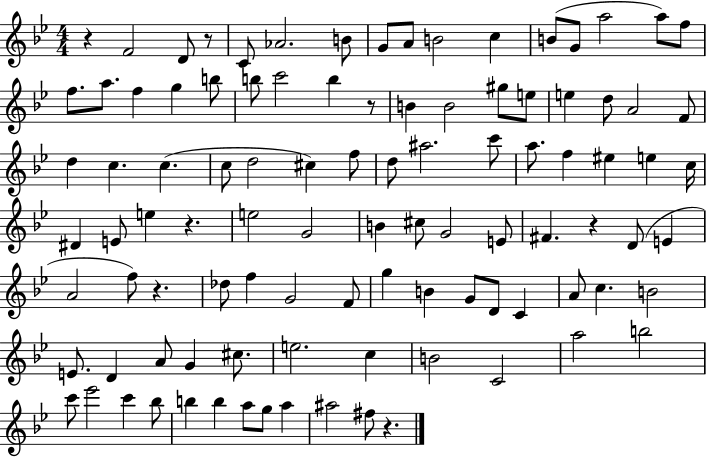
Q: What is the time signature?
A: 4/4